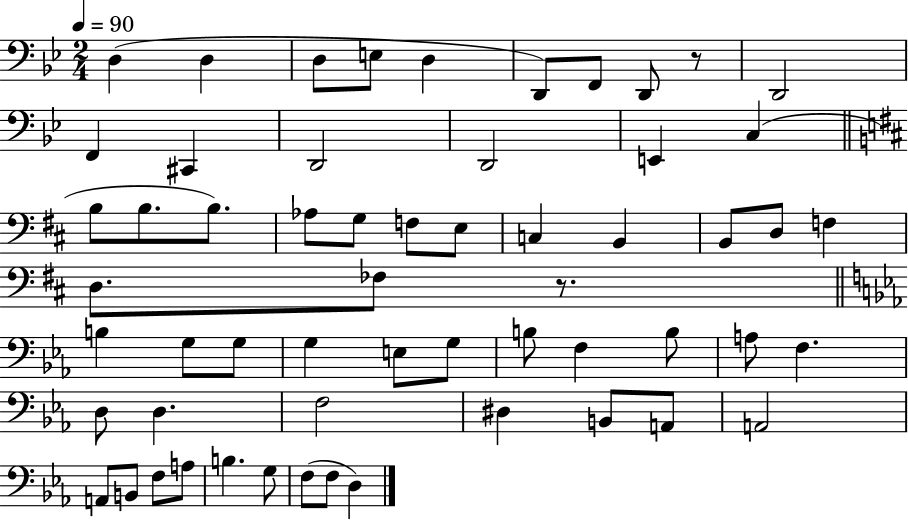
D3/q D3/q D3/e E3/e D3/q D2/e F2/e D2/e R/e D2/h F2/q C#2/q D2/h D2/h E2/q C3/q B3/e B3/e. B3/e. Ab3/e G3/e F3/e E3/e C3/q B2/q B2/e D3/e F3/q D3/e. Fb3/e R/e. B3/q G3/e G3/e G3/q E3/e G3/e B3/e F3/q B3/e A3/e F3/q. D3/e D3/q. F3/h D#3/q B2/e A2/e A2/h A2/e B2/e F3/e A3/e B3/q. G3/e F3/e F3/e D3/q